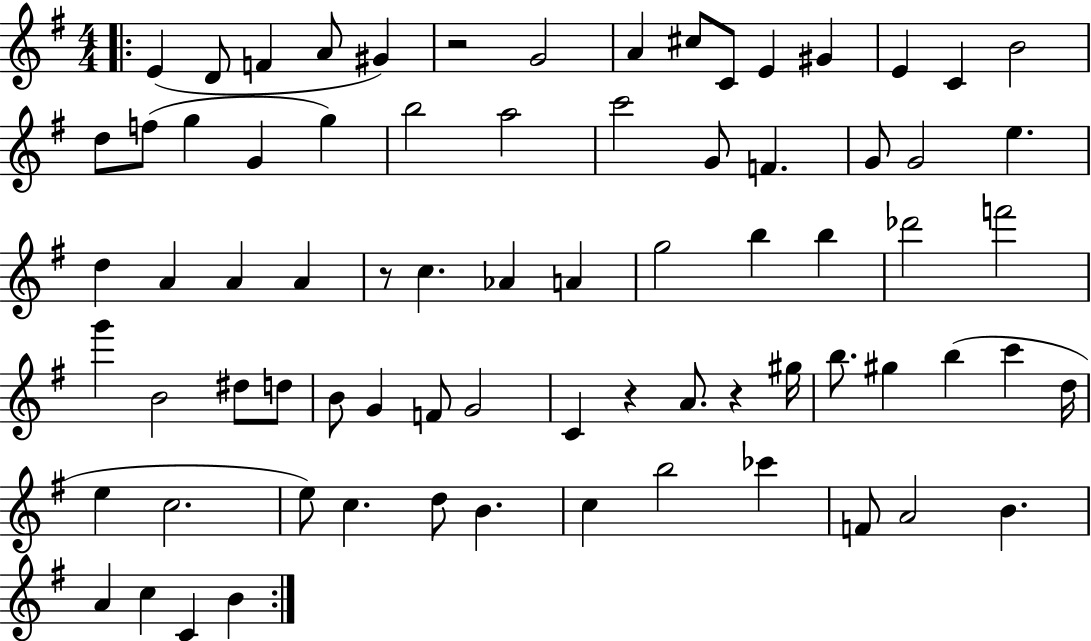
E4/q D4/e F4/q A4/e G#4/q R/h G4/h A4/q C#5/e C4/e E4/q G#4/q E4/q C4/q B4/h D5/e F5/e G5/q G4/q G5/q B5/h A5/h C6/h G4/e F4/q. G4/e G4/h E5/q. D5/q A4/q A4/q A4/q R/e C5/q. Ab4/q A4/q G5/h B5/q B5/q Db6/h F6/h G6/q B4/h D#5/e D5/e B4/e G4/q F4/e G4/h C4/q R/q A4/e. R/q G#5/s B5/e. G#5/q B5/q C6/q D5/s E5/q C5/h. E5/e C5/q. D5/e B4/q. C5/q B5/h Cb6/q F4/e A4/h B4/q. A4/q C5/q C4/q B4/q